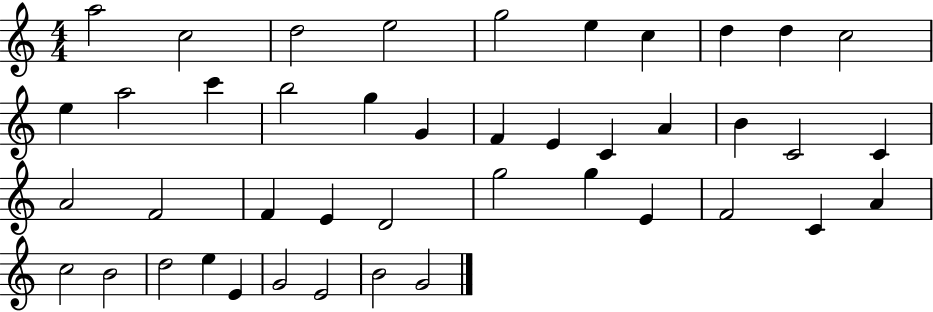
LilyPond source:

{
  \clef treble
  \numericTimeSignature
  \time 4/4
  \key c \major
  a''2 c''2 | d''2 e''2 | g''2 e''4 c''4 | d''4 d''4 c''2 | \break e''4 a''2 c'''4 | b''2 g''4 g'4 | f'4 e'4 c'4 a'4 | b'4 c'2 c'4 | \break a'2 f'2 | f'4 e'4 d'2 | g''2 g''4 e'4 | f'2 c'4 a'4 | \break c''2 b'2 | d''2 e''4 e'4 | g'2 e'2 | b'2 g'2 | \break \bar "|."
}